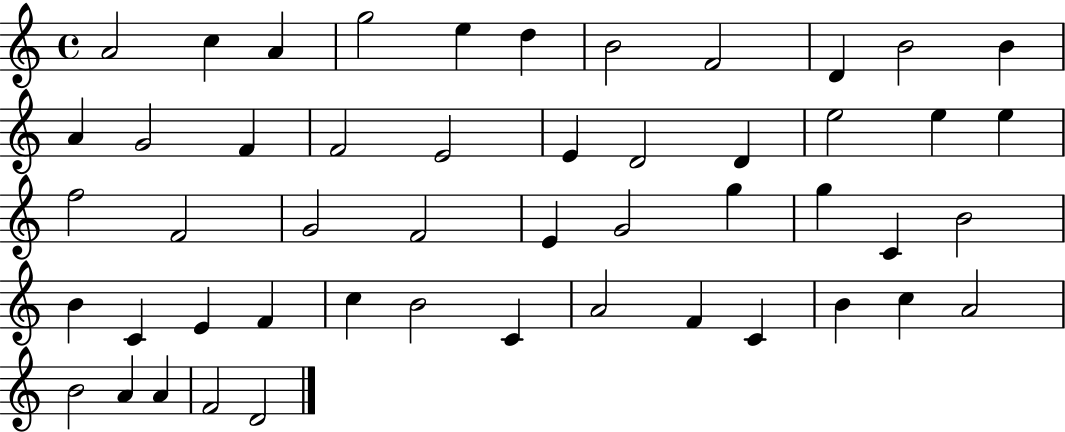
X:1
T:
M:C
L:1/8
K:C
A4 c2 A2 | g4 e2 d2 | B4 F4 | D2 B4 B2 |
A2 G4 F2 | F4 E4 | E2 D4 D2 | e4 e2 e2 |
f4 F4 | G4 F4 | E2 G4 g2 | g2 C2 B4 |
B2 C2 E2 F2 | c2 B4 C2 | A4 F2 C2 | B2 c2 A4 |
B4 A2 A2 | F4 D4 |]